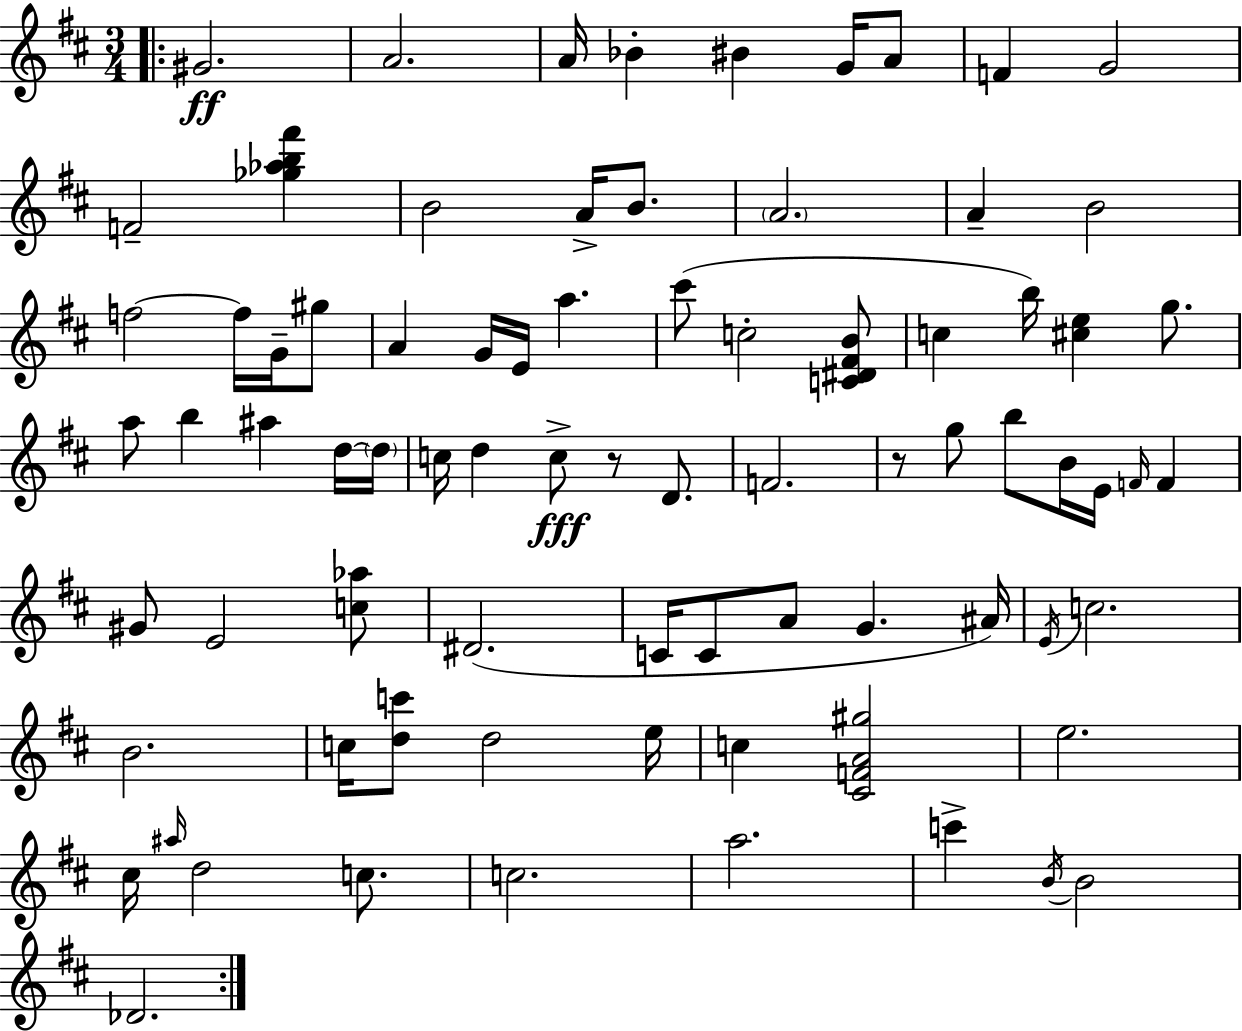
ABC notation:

X:1
T:
M:3/4
L:1/8
K:D
|: !ff!^G6 | A6 | A/2 ._B2 ^B2 G/2 A | =F2 G4 |
!tenuto!=F4 [_g_ab^f']2 | B4 !accent!A/2 B3/2 | A6 | !tenuto!A2 B4 |
=f4- =f/2 !tenuto!G/2 ^g | A2 G/2 E/2 a3 | (c' .=c4 [=C^DFB] | =c2 b/2) [^ce]2 g3/2 |
a b2 ^a2 d/2- d/2 | =c/2 d2 !fff!!accent!=c z D3/2 | =F6 | z g b B/2 E/2 {=F/2} =F2 |
^G E4 [=c_a] | (^D6 | =C/2 =C A G3 ^A/2) | {/E/2} =c6 |
B6 | =c/2 [d=c'] d4 e/2 | =c2 [^C=FA^g]4 | e6 |
c/2 {^a/2} d4 =c3/2 | =c6 | a6 | !accent!=c'2 {/B/2} B4 |
_D6 :|